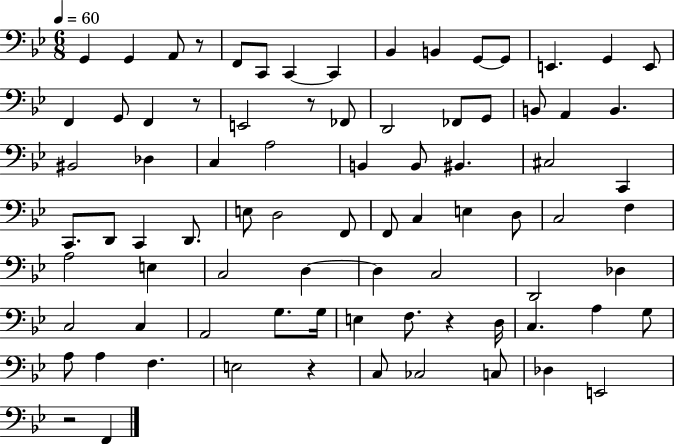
X:1
T:
M:6/8
L:1/8
Q:1/4=60
K:Bb clef=bass
G,,2 G,,2 A,, z | F,, C,, C,,2- C,,2 | B,,2 =B,,2 G,,- G,, | =E,,3 G,,2 =E,, |
F,,2 G,, F,,2 z | =E,,4 z _F,, | D,,4 _F,, G,, | =B,, A,,2 =B,,3 |
^B,,4 _D,2 | C,2 A,4 | =B,,2 =B,, ^B,,3 | ^C,4 =C,,2 |
C,,3/2 D,, C,,2 D,,3/2 | =E, D,4 F,, | F,, C,2 =E,2 D, | C,4 F,2 |
A,4 =E,2 | C,4 D,2- | D,2 C,4 | D,,4 _D,2 |
C,4 C,2 | A,,4 G,3/2 G,/2 | =E,2 F,3/2 z2 D,/2 | C,3 A,2 G, |
A, A,2 F,3 | =E,4 z2 | C, _C,4 =C, | _D,2 =E,,4 |
z4 F,,2 |]